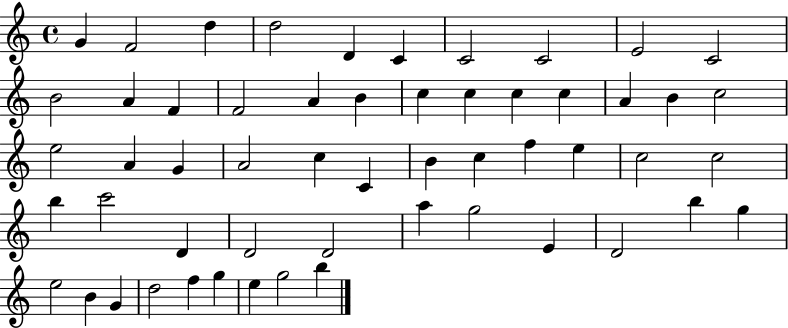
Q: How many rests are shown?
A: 0